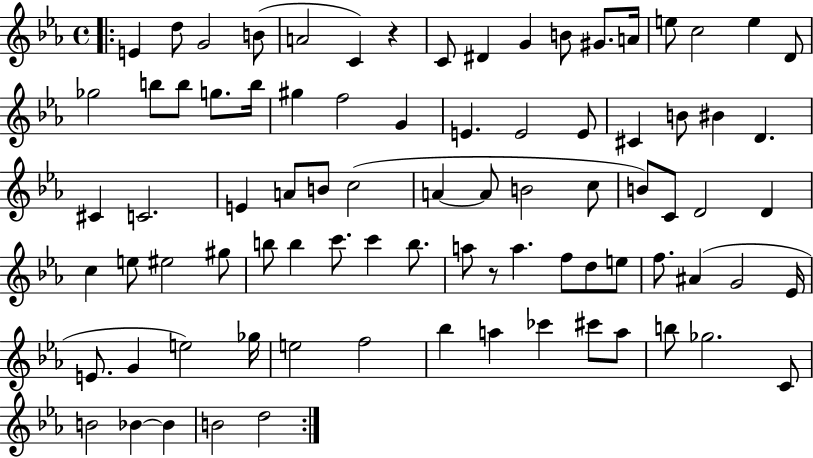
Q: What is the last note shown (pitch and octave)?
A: D5